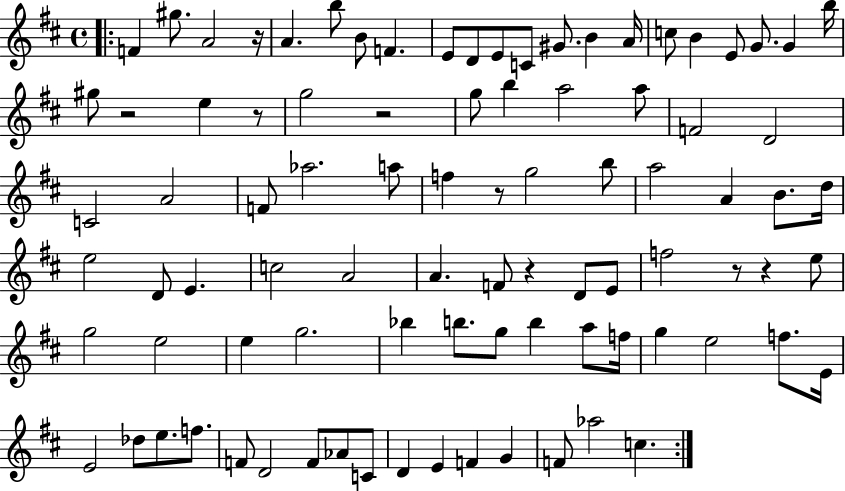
{
  \clef treble
  \time 4/4
  \defaultTimeSignature
  \key d \major
  \repeat volta 2 { \bar ".|:" f'4 gis''8. a'2 r16 | a'4. b''8 b'8 f'4. | e'8 d'8 e'8 c'8 gis'8. b'4 a'16 | c''8 b'4 e'8 g'8. g'4 b''16 | \break gis''8 r2 e''4 r8 | g''2 r2 | g''8 b''4 a''2 a''8 | f'2 d'2 | \break c'2 a'2 | f'8 aes''2. a''8 | f''4 r8 g''2 b''8 | a''2 a'4 b'8. d''16 | \break e''2 d'8 e'4. | c''2 a'2 | a'4. f'8 r4 d'8 e'8 | f''2 r8 r4 e''8 | \break g''2 e''2 | e''4 g''2. | bes''4 b''8. g''8 b''4 a''8 f''16 | g''4 e''2 f''8. e'16 | \break e'2 des''8 e''8. f''8. | f'8 d'2 f'8 aes'8 c'8 | d'4 e'4 f'4 g'4 | f'8 aes''2 c''4. | \break }
}